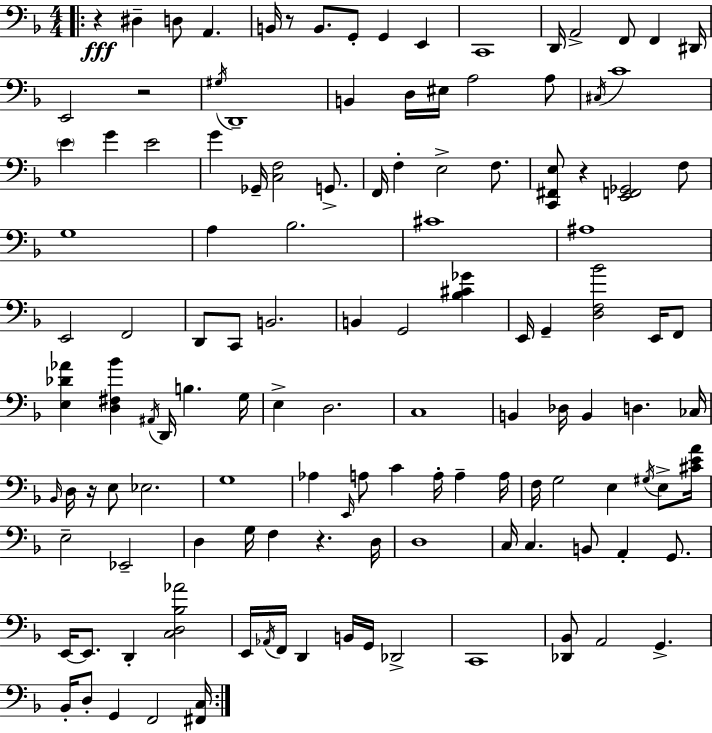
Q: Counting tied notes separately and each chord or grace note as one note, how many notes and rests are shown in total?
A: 126